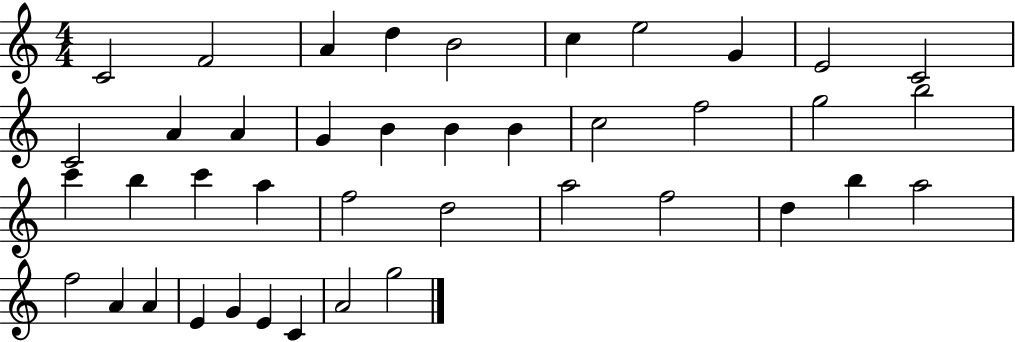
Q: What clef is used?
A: treble